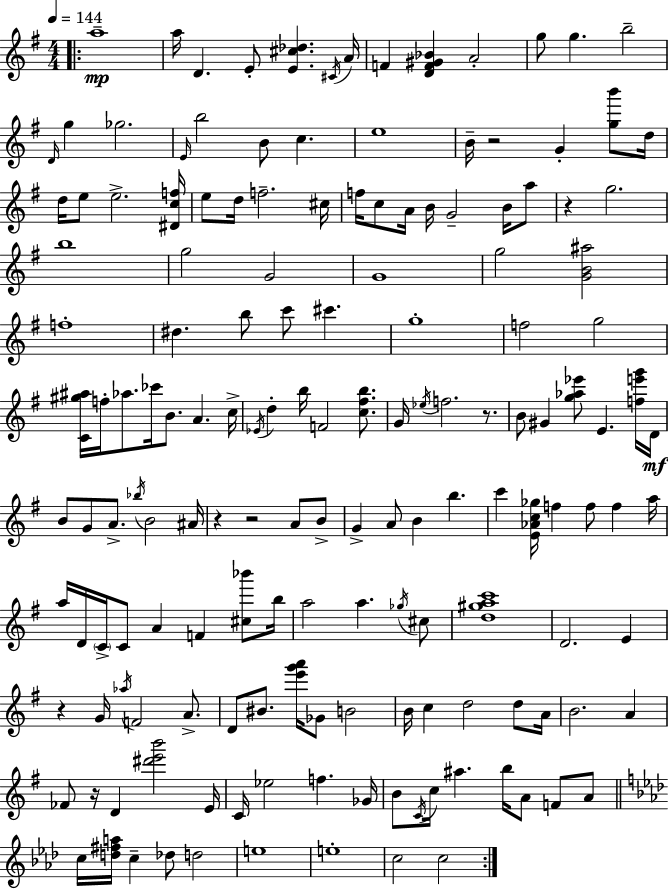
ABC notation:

X:1
T:
M:4/4
L:1/8
Q:1/4=144
K:Em
|: !mp!!tenuto!a8 | a/2 D3 .E [E^c_d]3 {/^C/2} A/2 | =F2 [D=F^G_B]2 .A4 | g g3 !tenuto!b4 |
{D/2} g2 _g6 | {E/2} b4 B c3 | e8 | !tenuto!B/2 z4 .G2 [gb'] d/2 |
d/2 e !accent!e6 [^Dc=f]/2 | e d/2 !tenuto!=f6 ^c/2 | =f/2 c A/2 B/2 !tenuto!G4 B/2 a | z2 g6 |
b8 | g4 G4 | G8 | g4 [GB^a]4 |
.=f8 | ^d3 b c' ^c'3 | .g8 | =f4 g4 |
[C^g^a]/2 .=f/2 _a3/2 _c'/2 B3/2 =A3 !accent!=c/2 | {/_E/2} .d2 b/2 =F4 [c^fb]3/2 | G/2 {/_e/2} =f6 z3/2 | B ^G2 [=g_a_e'] =E3 [=f=e'=g']/2 !mf!D/2 |
B G !accent!A3/2 {/_b/2} =B4 ^A/2 | z2 z4 A !accent!B | !accent!G2 A B2 b3 | c'2 [E_Ac_g]/2 =f2 =f =f2 =a/2 |
a/2 D/2 !accent!C/2 C A2 =F2 [^c_b'] =b/2 | a4 a3 {/_g/2} ^c | [d^gac']8 | D6 E2 |
z2 G/2 {/_a/2} =F4 !accent!=A3/2 | D ^B3/2 [e'g'a']/2 _G =B4 | B/2 c2 d4 d A/2 | B6 A2 |
_F z/2 D2 [^d'e'b']4 E/2 | C/2 _e4 =f3 _G/2 | B {/C/2} c/2 ^a3 b/2 =A =F =A ||
K:Ab
c/2 [=d^f=a]/2 !tenuto!c2 _d =d4 | =e8 | .=e8 | c4 c4 :|